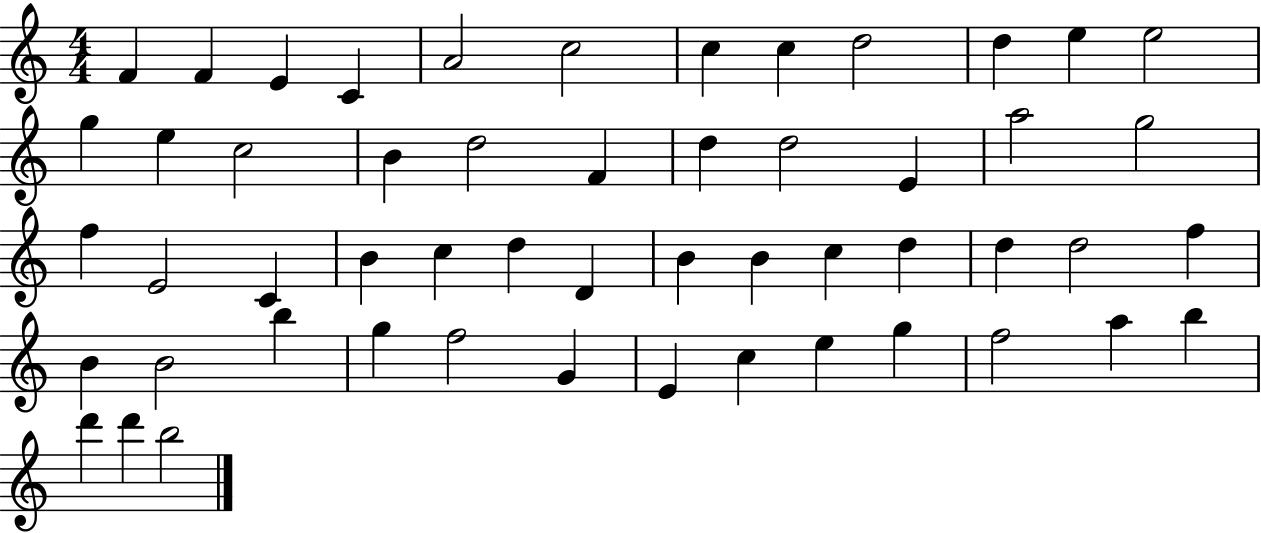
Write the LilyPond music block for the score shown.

{
  \clef treble
  \numericTimeSignature
  \time 4/4
  \key c \major
  f'4 f'4 e'4 c'4 | a'2 c''2 | c''4 c''4 d''2 | d''4 e''4 e''2 | \break g''4 e''4 c''2 | b'4 d''2 f'4 | d''4 d''2 e'4 | a''2 g''2 | \break f''4 e'2 c'4 | b'4 c''4 d''4 d'4 | b'4 b'4 c''4 d''4 | d''4 d''2 f''4 | \break b'4 b'2 b''4 | g''4 f''2 g'4 | e'4 c''4 e''4 g''4 | f''2 a''4 b''4 | \break d'''4 d'''4 b''2 | \bar "|."
}